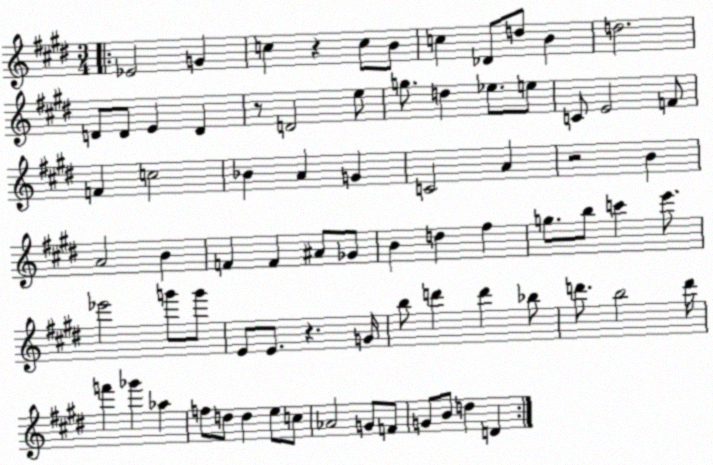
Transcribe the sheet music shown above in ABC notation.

X:1
T:
M:3/4
L:1/8
K:E
|: _E4 =G2 | =c2 z2 =c B | =c2 _D =d B2 | =d6 |
=D =D E2 =D2 | z =D4 e | =g3/2 =d2 _e3/2 =e | =C E4 =F |
=F2 =c4 | _B2 A2 =G2 | =C4 A2 | z4 B2 |
A4 B2 | =F2 =F2 ^A _G | B2 =d2 f2 | =g3/2 b =c'2 e'3/2 |
_e'4 =g' =g' | E E3/2 z3 =G/2 | b =d'2 =d'2 _b | =d'3/2 b4 =d'/2 |
=f'2 _g'2 _a2 | =f =d =d2 e =c | _A4 =G =F | =G B =d2 =D2 :|